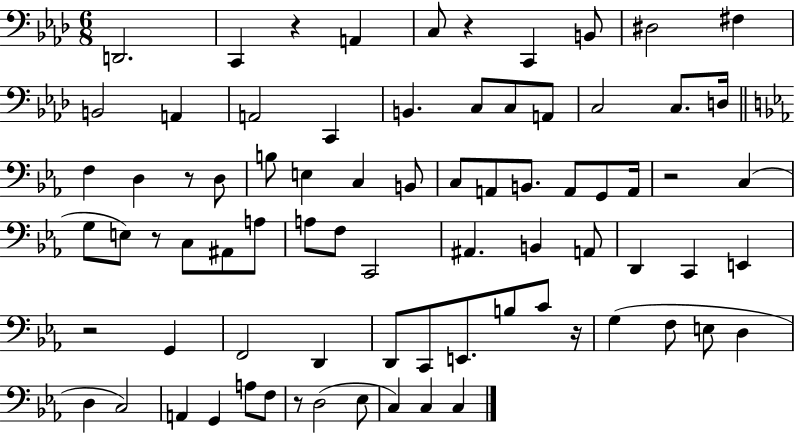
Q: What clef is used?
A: bass